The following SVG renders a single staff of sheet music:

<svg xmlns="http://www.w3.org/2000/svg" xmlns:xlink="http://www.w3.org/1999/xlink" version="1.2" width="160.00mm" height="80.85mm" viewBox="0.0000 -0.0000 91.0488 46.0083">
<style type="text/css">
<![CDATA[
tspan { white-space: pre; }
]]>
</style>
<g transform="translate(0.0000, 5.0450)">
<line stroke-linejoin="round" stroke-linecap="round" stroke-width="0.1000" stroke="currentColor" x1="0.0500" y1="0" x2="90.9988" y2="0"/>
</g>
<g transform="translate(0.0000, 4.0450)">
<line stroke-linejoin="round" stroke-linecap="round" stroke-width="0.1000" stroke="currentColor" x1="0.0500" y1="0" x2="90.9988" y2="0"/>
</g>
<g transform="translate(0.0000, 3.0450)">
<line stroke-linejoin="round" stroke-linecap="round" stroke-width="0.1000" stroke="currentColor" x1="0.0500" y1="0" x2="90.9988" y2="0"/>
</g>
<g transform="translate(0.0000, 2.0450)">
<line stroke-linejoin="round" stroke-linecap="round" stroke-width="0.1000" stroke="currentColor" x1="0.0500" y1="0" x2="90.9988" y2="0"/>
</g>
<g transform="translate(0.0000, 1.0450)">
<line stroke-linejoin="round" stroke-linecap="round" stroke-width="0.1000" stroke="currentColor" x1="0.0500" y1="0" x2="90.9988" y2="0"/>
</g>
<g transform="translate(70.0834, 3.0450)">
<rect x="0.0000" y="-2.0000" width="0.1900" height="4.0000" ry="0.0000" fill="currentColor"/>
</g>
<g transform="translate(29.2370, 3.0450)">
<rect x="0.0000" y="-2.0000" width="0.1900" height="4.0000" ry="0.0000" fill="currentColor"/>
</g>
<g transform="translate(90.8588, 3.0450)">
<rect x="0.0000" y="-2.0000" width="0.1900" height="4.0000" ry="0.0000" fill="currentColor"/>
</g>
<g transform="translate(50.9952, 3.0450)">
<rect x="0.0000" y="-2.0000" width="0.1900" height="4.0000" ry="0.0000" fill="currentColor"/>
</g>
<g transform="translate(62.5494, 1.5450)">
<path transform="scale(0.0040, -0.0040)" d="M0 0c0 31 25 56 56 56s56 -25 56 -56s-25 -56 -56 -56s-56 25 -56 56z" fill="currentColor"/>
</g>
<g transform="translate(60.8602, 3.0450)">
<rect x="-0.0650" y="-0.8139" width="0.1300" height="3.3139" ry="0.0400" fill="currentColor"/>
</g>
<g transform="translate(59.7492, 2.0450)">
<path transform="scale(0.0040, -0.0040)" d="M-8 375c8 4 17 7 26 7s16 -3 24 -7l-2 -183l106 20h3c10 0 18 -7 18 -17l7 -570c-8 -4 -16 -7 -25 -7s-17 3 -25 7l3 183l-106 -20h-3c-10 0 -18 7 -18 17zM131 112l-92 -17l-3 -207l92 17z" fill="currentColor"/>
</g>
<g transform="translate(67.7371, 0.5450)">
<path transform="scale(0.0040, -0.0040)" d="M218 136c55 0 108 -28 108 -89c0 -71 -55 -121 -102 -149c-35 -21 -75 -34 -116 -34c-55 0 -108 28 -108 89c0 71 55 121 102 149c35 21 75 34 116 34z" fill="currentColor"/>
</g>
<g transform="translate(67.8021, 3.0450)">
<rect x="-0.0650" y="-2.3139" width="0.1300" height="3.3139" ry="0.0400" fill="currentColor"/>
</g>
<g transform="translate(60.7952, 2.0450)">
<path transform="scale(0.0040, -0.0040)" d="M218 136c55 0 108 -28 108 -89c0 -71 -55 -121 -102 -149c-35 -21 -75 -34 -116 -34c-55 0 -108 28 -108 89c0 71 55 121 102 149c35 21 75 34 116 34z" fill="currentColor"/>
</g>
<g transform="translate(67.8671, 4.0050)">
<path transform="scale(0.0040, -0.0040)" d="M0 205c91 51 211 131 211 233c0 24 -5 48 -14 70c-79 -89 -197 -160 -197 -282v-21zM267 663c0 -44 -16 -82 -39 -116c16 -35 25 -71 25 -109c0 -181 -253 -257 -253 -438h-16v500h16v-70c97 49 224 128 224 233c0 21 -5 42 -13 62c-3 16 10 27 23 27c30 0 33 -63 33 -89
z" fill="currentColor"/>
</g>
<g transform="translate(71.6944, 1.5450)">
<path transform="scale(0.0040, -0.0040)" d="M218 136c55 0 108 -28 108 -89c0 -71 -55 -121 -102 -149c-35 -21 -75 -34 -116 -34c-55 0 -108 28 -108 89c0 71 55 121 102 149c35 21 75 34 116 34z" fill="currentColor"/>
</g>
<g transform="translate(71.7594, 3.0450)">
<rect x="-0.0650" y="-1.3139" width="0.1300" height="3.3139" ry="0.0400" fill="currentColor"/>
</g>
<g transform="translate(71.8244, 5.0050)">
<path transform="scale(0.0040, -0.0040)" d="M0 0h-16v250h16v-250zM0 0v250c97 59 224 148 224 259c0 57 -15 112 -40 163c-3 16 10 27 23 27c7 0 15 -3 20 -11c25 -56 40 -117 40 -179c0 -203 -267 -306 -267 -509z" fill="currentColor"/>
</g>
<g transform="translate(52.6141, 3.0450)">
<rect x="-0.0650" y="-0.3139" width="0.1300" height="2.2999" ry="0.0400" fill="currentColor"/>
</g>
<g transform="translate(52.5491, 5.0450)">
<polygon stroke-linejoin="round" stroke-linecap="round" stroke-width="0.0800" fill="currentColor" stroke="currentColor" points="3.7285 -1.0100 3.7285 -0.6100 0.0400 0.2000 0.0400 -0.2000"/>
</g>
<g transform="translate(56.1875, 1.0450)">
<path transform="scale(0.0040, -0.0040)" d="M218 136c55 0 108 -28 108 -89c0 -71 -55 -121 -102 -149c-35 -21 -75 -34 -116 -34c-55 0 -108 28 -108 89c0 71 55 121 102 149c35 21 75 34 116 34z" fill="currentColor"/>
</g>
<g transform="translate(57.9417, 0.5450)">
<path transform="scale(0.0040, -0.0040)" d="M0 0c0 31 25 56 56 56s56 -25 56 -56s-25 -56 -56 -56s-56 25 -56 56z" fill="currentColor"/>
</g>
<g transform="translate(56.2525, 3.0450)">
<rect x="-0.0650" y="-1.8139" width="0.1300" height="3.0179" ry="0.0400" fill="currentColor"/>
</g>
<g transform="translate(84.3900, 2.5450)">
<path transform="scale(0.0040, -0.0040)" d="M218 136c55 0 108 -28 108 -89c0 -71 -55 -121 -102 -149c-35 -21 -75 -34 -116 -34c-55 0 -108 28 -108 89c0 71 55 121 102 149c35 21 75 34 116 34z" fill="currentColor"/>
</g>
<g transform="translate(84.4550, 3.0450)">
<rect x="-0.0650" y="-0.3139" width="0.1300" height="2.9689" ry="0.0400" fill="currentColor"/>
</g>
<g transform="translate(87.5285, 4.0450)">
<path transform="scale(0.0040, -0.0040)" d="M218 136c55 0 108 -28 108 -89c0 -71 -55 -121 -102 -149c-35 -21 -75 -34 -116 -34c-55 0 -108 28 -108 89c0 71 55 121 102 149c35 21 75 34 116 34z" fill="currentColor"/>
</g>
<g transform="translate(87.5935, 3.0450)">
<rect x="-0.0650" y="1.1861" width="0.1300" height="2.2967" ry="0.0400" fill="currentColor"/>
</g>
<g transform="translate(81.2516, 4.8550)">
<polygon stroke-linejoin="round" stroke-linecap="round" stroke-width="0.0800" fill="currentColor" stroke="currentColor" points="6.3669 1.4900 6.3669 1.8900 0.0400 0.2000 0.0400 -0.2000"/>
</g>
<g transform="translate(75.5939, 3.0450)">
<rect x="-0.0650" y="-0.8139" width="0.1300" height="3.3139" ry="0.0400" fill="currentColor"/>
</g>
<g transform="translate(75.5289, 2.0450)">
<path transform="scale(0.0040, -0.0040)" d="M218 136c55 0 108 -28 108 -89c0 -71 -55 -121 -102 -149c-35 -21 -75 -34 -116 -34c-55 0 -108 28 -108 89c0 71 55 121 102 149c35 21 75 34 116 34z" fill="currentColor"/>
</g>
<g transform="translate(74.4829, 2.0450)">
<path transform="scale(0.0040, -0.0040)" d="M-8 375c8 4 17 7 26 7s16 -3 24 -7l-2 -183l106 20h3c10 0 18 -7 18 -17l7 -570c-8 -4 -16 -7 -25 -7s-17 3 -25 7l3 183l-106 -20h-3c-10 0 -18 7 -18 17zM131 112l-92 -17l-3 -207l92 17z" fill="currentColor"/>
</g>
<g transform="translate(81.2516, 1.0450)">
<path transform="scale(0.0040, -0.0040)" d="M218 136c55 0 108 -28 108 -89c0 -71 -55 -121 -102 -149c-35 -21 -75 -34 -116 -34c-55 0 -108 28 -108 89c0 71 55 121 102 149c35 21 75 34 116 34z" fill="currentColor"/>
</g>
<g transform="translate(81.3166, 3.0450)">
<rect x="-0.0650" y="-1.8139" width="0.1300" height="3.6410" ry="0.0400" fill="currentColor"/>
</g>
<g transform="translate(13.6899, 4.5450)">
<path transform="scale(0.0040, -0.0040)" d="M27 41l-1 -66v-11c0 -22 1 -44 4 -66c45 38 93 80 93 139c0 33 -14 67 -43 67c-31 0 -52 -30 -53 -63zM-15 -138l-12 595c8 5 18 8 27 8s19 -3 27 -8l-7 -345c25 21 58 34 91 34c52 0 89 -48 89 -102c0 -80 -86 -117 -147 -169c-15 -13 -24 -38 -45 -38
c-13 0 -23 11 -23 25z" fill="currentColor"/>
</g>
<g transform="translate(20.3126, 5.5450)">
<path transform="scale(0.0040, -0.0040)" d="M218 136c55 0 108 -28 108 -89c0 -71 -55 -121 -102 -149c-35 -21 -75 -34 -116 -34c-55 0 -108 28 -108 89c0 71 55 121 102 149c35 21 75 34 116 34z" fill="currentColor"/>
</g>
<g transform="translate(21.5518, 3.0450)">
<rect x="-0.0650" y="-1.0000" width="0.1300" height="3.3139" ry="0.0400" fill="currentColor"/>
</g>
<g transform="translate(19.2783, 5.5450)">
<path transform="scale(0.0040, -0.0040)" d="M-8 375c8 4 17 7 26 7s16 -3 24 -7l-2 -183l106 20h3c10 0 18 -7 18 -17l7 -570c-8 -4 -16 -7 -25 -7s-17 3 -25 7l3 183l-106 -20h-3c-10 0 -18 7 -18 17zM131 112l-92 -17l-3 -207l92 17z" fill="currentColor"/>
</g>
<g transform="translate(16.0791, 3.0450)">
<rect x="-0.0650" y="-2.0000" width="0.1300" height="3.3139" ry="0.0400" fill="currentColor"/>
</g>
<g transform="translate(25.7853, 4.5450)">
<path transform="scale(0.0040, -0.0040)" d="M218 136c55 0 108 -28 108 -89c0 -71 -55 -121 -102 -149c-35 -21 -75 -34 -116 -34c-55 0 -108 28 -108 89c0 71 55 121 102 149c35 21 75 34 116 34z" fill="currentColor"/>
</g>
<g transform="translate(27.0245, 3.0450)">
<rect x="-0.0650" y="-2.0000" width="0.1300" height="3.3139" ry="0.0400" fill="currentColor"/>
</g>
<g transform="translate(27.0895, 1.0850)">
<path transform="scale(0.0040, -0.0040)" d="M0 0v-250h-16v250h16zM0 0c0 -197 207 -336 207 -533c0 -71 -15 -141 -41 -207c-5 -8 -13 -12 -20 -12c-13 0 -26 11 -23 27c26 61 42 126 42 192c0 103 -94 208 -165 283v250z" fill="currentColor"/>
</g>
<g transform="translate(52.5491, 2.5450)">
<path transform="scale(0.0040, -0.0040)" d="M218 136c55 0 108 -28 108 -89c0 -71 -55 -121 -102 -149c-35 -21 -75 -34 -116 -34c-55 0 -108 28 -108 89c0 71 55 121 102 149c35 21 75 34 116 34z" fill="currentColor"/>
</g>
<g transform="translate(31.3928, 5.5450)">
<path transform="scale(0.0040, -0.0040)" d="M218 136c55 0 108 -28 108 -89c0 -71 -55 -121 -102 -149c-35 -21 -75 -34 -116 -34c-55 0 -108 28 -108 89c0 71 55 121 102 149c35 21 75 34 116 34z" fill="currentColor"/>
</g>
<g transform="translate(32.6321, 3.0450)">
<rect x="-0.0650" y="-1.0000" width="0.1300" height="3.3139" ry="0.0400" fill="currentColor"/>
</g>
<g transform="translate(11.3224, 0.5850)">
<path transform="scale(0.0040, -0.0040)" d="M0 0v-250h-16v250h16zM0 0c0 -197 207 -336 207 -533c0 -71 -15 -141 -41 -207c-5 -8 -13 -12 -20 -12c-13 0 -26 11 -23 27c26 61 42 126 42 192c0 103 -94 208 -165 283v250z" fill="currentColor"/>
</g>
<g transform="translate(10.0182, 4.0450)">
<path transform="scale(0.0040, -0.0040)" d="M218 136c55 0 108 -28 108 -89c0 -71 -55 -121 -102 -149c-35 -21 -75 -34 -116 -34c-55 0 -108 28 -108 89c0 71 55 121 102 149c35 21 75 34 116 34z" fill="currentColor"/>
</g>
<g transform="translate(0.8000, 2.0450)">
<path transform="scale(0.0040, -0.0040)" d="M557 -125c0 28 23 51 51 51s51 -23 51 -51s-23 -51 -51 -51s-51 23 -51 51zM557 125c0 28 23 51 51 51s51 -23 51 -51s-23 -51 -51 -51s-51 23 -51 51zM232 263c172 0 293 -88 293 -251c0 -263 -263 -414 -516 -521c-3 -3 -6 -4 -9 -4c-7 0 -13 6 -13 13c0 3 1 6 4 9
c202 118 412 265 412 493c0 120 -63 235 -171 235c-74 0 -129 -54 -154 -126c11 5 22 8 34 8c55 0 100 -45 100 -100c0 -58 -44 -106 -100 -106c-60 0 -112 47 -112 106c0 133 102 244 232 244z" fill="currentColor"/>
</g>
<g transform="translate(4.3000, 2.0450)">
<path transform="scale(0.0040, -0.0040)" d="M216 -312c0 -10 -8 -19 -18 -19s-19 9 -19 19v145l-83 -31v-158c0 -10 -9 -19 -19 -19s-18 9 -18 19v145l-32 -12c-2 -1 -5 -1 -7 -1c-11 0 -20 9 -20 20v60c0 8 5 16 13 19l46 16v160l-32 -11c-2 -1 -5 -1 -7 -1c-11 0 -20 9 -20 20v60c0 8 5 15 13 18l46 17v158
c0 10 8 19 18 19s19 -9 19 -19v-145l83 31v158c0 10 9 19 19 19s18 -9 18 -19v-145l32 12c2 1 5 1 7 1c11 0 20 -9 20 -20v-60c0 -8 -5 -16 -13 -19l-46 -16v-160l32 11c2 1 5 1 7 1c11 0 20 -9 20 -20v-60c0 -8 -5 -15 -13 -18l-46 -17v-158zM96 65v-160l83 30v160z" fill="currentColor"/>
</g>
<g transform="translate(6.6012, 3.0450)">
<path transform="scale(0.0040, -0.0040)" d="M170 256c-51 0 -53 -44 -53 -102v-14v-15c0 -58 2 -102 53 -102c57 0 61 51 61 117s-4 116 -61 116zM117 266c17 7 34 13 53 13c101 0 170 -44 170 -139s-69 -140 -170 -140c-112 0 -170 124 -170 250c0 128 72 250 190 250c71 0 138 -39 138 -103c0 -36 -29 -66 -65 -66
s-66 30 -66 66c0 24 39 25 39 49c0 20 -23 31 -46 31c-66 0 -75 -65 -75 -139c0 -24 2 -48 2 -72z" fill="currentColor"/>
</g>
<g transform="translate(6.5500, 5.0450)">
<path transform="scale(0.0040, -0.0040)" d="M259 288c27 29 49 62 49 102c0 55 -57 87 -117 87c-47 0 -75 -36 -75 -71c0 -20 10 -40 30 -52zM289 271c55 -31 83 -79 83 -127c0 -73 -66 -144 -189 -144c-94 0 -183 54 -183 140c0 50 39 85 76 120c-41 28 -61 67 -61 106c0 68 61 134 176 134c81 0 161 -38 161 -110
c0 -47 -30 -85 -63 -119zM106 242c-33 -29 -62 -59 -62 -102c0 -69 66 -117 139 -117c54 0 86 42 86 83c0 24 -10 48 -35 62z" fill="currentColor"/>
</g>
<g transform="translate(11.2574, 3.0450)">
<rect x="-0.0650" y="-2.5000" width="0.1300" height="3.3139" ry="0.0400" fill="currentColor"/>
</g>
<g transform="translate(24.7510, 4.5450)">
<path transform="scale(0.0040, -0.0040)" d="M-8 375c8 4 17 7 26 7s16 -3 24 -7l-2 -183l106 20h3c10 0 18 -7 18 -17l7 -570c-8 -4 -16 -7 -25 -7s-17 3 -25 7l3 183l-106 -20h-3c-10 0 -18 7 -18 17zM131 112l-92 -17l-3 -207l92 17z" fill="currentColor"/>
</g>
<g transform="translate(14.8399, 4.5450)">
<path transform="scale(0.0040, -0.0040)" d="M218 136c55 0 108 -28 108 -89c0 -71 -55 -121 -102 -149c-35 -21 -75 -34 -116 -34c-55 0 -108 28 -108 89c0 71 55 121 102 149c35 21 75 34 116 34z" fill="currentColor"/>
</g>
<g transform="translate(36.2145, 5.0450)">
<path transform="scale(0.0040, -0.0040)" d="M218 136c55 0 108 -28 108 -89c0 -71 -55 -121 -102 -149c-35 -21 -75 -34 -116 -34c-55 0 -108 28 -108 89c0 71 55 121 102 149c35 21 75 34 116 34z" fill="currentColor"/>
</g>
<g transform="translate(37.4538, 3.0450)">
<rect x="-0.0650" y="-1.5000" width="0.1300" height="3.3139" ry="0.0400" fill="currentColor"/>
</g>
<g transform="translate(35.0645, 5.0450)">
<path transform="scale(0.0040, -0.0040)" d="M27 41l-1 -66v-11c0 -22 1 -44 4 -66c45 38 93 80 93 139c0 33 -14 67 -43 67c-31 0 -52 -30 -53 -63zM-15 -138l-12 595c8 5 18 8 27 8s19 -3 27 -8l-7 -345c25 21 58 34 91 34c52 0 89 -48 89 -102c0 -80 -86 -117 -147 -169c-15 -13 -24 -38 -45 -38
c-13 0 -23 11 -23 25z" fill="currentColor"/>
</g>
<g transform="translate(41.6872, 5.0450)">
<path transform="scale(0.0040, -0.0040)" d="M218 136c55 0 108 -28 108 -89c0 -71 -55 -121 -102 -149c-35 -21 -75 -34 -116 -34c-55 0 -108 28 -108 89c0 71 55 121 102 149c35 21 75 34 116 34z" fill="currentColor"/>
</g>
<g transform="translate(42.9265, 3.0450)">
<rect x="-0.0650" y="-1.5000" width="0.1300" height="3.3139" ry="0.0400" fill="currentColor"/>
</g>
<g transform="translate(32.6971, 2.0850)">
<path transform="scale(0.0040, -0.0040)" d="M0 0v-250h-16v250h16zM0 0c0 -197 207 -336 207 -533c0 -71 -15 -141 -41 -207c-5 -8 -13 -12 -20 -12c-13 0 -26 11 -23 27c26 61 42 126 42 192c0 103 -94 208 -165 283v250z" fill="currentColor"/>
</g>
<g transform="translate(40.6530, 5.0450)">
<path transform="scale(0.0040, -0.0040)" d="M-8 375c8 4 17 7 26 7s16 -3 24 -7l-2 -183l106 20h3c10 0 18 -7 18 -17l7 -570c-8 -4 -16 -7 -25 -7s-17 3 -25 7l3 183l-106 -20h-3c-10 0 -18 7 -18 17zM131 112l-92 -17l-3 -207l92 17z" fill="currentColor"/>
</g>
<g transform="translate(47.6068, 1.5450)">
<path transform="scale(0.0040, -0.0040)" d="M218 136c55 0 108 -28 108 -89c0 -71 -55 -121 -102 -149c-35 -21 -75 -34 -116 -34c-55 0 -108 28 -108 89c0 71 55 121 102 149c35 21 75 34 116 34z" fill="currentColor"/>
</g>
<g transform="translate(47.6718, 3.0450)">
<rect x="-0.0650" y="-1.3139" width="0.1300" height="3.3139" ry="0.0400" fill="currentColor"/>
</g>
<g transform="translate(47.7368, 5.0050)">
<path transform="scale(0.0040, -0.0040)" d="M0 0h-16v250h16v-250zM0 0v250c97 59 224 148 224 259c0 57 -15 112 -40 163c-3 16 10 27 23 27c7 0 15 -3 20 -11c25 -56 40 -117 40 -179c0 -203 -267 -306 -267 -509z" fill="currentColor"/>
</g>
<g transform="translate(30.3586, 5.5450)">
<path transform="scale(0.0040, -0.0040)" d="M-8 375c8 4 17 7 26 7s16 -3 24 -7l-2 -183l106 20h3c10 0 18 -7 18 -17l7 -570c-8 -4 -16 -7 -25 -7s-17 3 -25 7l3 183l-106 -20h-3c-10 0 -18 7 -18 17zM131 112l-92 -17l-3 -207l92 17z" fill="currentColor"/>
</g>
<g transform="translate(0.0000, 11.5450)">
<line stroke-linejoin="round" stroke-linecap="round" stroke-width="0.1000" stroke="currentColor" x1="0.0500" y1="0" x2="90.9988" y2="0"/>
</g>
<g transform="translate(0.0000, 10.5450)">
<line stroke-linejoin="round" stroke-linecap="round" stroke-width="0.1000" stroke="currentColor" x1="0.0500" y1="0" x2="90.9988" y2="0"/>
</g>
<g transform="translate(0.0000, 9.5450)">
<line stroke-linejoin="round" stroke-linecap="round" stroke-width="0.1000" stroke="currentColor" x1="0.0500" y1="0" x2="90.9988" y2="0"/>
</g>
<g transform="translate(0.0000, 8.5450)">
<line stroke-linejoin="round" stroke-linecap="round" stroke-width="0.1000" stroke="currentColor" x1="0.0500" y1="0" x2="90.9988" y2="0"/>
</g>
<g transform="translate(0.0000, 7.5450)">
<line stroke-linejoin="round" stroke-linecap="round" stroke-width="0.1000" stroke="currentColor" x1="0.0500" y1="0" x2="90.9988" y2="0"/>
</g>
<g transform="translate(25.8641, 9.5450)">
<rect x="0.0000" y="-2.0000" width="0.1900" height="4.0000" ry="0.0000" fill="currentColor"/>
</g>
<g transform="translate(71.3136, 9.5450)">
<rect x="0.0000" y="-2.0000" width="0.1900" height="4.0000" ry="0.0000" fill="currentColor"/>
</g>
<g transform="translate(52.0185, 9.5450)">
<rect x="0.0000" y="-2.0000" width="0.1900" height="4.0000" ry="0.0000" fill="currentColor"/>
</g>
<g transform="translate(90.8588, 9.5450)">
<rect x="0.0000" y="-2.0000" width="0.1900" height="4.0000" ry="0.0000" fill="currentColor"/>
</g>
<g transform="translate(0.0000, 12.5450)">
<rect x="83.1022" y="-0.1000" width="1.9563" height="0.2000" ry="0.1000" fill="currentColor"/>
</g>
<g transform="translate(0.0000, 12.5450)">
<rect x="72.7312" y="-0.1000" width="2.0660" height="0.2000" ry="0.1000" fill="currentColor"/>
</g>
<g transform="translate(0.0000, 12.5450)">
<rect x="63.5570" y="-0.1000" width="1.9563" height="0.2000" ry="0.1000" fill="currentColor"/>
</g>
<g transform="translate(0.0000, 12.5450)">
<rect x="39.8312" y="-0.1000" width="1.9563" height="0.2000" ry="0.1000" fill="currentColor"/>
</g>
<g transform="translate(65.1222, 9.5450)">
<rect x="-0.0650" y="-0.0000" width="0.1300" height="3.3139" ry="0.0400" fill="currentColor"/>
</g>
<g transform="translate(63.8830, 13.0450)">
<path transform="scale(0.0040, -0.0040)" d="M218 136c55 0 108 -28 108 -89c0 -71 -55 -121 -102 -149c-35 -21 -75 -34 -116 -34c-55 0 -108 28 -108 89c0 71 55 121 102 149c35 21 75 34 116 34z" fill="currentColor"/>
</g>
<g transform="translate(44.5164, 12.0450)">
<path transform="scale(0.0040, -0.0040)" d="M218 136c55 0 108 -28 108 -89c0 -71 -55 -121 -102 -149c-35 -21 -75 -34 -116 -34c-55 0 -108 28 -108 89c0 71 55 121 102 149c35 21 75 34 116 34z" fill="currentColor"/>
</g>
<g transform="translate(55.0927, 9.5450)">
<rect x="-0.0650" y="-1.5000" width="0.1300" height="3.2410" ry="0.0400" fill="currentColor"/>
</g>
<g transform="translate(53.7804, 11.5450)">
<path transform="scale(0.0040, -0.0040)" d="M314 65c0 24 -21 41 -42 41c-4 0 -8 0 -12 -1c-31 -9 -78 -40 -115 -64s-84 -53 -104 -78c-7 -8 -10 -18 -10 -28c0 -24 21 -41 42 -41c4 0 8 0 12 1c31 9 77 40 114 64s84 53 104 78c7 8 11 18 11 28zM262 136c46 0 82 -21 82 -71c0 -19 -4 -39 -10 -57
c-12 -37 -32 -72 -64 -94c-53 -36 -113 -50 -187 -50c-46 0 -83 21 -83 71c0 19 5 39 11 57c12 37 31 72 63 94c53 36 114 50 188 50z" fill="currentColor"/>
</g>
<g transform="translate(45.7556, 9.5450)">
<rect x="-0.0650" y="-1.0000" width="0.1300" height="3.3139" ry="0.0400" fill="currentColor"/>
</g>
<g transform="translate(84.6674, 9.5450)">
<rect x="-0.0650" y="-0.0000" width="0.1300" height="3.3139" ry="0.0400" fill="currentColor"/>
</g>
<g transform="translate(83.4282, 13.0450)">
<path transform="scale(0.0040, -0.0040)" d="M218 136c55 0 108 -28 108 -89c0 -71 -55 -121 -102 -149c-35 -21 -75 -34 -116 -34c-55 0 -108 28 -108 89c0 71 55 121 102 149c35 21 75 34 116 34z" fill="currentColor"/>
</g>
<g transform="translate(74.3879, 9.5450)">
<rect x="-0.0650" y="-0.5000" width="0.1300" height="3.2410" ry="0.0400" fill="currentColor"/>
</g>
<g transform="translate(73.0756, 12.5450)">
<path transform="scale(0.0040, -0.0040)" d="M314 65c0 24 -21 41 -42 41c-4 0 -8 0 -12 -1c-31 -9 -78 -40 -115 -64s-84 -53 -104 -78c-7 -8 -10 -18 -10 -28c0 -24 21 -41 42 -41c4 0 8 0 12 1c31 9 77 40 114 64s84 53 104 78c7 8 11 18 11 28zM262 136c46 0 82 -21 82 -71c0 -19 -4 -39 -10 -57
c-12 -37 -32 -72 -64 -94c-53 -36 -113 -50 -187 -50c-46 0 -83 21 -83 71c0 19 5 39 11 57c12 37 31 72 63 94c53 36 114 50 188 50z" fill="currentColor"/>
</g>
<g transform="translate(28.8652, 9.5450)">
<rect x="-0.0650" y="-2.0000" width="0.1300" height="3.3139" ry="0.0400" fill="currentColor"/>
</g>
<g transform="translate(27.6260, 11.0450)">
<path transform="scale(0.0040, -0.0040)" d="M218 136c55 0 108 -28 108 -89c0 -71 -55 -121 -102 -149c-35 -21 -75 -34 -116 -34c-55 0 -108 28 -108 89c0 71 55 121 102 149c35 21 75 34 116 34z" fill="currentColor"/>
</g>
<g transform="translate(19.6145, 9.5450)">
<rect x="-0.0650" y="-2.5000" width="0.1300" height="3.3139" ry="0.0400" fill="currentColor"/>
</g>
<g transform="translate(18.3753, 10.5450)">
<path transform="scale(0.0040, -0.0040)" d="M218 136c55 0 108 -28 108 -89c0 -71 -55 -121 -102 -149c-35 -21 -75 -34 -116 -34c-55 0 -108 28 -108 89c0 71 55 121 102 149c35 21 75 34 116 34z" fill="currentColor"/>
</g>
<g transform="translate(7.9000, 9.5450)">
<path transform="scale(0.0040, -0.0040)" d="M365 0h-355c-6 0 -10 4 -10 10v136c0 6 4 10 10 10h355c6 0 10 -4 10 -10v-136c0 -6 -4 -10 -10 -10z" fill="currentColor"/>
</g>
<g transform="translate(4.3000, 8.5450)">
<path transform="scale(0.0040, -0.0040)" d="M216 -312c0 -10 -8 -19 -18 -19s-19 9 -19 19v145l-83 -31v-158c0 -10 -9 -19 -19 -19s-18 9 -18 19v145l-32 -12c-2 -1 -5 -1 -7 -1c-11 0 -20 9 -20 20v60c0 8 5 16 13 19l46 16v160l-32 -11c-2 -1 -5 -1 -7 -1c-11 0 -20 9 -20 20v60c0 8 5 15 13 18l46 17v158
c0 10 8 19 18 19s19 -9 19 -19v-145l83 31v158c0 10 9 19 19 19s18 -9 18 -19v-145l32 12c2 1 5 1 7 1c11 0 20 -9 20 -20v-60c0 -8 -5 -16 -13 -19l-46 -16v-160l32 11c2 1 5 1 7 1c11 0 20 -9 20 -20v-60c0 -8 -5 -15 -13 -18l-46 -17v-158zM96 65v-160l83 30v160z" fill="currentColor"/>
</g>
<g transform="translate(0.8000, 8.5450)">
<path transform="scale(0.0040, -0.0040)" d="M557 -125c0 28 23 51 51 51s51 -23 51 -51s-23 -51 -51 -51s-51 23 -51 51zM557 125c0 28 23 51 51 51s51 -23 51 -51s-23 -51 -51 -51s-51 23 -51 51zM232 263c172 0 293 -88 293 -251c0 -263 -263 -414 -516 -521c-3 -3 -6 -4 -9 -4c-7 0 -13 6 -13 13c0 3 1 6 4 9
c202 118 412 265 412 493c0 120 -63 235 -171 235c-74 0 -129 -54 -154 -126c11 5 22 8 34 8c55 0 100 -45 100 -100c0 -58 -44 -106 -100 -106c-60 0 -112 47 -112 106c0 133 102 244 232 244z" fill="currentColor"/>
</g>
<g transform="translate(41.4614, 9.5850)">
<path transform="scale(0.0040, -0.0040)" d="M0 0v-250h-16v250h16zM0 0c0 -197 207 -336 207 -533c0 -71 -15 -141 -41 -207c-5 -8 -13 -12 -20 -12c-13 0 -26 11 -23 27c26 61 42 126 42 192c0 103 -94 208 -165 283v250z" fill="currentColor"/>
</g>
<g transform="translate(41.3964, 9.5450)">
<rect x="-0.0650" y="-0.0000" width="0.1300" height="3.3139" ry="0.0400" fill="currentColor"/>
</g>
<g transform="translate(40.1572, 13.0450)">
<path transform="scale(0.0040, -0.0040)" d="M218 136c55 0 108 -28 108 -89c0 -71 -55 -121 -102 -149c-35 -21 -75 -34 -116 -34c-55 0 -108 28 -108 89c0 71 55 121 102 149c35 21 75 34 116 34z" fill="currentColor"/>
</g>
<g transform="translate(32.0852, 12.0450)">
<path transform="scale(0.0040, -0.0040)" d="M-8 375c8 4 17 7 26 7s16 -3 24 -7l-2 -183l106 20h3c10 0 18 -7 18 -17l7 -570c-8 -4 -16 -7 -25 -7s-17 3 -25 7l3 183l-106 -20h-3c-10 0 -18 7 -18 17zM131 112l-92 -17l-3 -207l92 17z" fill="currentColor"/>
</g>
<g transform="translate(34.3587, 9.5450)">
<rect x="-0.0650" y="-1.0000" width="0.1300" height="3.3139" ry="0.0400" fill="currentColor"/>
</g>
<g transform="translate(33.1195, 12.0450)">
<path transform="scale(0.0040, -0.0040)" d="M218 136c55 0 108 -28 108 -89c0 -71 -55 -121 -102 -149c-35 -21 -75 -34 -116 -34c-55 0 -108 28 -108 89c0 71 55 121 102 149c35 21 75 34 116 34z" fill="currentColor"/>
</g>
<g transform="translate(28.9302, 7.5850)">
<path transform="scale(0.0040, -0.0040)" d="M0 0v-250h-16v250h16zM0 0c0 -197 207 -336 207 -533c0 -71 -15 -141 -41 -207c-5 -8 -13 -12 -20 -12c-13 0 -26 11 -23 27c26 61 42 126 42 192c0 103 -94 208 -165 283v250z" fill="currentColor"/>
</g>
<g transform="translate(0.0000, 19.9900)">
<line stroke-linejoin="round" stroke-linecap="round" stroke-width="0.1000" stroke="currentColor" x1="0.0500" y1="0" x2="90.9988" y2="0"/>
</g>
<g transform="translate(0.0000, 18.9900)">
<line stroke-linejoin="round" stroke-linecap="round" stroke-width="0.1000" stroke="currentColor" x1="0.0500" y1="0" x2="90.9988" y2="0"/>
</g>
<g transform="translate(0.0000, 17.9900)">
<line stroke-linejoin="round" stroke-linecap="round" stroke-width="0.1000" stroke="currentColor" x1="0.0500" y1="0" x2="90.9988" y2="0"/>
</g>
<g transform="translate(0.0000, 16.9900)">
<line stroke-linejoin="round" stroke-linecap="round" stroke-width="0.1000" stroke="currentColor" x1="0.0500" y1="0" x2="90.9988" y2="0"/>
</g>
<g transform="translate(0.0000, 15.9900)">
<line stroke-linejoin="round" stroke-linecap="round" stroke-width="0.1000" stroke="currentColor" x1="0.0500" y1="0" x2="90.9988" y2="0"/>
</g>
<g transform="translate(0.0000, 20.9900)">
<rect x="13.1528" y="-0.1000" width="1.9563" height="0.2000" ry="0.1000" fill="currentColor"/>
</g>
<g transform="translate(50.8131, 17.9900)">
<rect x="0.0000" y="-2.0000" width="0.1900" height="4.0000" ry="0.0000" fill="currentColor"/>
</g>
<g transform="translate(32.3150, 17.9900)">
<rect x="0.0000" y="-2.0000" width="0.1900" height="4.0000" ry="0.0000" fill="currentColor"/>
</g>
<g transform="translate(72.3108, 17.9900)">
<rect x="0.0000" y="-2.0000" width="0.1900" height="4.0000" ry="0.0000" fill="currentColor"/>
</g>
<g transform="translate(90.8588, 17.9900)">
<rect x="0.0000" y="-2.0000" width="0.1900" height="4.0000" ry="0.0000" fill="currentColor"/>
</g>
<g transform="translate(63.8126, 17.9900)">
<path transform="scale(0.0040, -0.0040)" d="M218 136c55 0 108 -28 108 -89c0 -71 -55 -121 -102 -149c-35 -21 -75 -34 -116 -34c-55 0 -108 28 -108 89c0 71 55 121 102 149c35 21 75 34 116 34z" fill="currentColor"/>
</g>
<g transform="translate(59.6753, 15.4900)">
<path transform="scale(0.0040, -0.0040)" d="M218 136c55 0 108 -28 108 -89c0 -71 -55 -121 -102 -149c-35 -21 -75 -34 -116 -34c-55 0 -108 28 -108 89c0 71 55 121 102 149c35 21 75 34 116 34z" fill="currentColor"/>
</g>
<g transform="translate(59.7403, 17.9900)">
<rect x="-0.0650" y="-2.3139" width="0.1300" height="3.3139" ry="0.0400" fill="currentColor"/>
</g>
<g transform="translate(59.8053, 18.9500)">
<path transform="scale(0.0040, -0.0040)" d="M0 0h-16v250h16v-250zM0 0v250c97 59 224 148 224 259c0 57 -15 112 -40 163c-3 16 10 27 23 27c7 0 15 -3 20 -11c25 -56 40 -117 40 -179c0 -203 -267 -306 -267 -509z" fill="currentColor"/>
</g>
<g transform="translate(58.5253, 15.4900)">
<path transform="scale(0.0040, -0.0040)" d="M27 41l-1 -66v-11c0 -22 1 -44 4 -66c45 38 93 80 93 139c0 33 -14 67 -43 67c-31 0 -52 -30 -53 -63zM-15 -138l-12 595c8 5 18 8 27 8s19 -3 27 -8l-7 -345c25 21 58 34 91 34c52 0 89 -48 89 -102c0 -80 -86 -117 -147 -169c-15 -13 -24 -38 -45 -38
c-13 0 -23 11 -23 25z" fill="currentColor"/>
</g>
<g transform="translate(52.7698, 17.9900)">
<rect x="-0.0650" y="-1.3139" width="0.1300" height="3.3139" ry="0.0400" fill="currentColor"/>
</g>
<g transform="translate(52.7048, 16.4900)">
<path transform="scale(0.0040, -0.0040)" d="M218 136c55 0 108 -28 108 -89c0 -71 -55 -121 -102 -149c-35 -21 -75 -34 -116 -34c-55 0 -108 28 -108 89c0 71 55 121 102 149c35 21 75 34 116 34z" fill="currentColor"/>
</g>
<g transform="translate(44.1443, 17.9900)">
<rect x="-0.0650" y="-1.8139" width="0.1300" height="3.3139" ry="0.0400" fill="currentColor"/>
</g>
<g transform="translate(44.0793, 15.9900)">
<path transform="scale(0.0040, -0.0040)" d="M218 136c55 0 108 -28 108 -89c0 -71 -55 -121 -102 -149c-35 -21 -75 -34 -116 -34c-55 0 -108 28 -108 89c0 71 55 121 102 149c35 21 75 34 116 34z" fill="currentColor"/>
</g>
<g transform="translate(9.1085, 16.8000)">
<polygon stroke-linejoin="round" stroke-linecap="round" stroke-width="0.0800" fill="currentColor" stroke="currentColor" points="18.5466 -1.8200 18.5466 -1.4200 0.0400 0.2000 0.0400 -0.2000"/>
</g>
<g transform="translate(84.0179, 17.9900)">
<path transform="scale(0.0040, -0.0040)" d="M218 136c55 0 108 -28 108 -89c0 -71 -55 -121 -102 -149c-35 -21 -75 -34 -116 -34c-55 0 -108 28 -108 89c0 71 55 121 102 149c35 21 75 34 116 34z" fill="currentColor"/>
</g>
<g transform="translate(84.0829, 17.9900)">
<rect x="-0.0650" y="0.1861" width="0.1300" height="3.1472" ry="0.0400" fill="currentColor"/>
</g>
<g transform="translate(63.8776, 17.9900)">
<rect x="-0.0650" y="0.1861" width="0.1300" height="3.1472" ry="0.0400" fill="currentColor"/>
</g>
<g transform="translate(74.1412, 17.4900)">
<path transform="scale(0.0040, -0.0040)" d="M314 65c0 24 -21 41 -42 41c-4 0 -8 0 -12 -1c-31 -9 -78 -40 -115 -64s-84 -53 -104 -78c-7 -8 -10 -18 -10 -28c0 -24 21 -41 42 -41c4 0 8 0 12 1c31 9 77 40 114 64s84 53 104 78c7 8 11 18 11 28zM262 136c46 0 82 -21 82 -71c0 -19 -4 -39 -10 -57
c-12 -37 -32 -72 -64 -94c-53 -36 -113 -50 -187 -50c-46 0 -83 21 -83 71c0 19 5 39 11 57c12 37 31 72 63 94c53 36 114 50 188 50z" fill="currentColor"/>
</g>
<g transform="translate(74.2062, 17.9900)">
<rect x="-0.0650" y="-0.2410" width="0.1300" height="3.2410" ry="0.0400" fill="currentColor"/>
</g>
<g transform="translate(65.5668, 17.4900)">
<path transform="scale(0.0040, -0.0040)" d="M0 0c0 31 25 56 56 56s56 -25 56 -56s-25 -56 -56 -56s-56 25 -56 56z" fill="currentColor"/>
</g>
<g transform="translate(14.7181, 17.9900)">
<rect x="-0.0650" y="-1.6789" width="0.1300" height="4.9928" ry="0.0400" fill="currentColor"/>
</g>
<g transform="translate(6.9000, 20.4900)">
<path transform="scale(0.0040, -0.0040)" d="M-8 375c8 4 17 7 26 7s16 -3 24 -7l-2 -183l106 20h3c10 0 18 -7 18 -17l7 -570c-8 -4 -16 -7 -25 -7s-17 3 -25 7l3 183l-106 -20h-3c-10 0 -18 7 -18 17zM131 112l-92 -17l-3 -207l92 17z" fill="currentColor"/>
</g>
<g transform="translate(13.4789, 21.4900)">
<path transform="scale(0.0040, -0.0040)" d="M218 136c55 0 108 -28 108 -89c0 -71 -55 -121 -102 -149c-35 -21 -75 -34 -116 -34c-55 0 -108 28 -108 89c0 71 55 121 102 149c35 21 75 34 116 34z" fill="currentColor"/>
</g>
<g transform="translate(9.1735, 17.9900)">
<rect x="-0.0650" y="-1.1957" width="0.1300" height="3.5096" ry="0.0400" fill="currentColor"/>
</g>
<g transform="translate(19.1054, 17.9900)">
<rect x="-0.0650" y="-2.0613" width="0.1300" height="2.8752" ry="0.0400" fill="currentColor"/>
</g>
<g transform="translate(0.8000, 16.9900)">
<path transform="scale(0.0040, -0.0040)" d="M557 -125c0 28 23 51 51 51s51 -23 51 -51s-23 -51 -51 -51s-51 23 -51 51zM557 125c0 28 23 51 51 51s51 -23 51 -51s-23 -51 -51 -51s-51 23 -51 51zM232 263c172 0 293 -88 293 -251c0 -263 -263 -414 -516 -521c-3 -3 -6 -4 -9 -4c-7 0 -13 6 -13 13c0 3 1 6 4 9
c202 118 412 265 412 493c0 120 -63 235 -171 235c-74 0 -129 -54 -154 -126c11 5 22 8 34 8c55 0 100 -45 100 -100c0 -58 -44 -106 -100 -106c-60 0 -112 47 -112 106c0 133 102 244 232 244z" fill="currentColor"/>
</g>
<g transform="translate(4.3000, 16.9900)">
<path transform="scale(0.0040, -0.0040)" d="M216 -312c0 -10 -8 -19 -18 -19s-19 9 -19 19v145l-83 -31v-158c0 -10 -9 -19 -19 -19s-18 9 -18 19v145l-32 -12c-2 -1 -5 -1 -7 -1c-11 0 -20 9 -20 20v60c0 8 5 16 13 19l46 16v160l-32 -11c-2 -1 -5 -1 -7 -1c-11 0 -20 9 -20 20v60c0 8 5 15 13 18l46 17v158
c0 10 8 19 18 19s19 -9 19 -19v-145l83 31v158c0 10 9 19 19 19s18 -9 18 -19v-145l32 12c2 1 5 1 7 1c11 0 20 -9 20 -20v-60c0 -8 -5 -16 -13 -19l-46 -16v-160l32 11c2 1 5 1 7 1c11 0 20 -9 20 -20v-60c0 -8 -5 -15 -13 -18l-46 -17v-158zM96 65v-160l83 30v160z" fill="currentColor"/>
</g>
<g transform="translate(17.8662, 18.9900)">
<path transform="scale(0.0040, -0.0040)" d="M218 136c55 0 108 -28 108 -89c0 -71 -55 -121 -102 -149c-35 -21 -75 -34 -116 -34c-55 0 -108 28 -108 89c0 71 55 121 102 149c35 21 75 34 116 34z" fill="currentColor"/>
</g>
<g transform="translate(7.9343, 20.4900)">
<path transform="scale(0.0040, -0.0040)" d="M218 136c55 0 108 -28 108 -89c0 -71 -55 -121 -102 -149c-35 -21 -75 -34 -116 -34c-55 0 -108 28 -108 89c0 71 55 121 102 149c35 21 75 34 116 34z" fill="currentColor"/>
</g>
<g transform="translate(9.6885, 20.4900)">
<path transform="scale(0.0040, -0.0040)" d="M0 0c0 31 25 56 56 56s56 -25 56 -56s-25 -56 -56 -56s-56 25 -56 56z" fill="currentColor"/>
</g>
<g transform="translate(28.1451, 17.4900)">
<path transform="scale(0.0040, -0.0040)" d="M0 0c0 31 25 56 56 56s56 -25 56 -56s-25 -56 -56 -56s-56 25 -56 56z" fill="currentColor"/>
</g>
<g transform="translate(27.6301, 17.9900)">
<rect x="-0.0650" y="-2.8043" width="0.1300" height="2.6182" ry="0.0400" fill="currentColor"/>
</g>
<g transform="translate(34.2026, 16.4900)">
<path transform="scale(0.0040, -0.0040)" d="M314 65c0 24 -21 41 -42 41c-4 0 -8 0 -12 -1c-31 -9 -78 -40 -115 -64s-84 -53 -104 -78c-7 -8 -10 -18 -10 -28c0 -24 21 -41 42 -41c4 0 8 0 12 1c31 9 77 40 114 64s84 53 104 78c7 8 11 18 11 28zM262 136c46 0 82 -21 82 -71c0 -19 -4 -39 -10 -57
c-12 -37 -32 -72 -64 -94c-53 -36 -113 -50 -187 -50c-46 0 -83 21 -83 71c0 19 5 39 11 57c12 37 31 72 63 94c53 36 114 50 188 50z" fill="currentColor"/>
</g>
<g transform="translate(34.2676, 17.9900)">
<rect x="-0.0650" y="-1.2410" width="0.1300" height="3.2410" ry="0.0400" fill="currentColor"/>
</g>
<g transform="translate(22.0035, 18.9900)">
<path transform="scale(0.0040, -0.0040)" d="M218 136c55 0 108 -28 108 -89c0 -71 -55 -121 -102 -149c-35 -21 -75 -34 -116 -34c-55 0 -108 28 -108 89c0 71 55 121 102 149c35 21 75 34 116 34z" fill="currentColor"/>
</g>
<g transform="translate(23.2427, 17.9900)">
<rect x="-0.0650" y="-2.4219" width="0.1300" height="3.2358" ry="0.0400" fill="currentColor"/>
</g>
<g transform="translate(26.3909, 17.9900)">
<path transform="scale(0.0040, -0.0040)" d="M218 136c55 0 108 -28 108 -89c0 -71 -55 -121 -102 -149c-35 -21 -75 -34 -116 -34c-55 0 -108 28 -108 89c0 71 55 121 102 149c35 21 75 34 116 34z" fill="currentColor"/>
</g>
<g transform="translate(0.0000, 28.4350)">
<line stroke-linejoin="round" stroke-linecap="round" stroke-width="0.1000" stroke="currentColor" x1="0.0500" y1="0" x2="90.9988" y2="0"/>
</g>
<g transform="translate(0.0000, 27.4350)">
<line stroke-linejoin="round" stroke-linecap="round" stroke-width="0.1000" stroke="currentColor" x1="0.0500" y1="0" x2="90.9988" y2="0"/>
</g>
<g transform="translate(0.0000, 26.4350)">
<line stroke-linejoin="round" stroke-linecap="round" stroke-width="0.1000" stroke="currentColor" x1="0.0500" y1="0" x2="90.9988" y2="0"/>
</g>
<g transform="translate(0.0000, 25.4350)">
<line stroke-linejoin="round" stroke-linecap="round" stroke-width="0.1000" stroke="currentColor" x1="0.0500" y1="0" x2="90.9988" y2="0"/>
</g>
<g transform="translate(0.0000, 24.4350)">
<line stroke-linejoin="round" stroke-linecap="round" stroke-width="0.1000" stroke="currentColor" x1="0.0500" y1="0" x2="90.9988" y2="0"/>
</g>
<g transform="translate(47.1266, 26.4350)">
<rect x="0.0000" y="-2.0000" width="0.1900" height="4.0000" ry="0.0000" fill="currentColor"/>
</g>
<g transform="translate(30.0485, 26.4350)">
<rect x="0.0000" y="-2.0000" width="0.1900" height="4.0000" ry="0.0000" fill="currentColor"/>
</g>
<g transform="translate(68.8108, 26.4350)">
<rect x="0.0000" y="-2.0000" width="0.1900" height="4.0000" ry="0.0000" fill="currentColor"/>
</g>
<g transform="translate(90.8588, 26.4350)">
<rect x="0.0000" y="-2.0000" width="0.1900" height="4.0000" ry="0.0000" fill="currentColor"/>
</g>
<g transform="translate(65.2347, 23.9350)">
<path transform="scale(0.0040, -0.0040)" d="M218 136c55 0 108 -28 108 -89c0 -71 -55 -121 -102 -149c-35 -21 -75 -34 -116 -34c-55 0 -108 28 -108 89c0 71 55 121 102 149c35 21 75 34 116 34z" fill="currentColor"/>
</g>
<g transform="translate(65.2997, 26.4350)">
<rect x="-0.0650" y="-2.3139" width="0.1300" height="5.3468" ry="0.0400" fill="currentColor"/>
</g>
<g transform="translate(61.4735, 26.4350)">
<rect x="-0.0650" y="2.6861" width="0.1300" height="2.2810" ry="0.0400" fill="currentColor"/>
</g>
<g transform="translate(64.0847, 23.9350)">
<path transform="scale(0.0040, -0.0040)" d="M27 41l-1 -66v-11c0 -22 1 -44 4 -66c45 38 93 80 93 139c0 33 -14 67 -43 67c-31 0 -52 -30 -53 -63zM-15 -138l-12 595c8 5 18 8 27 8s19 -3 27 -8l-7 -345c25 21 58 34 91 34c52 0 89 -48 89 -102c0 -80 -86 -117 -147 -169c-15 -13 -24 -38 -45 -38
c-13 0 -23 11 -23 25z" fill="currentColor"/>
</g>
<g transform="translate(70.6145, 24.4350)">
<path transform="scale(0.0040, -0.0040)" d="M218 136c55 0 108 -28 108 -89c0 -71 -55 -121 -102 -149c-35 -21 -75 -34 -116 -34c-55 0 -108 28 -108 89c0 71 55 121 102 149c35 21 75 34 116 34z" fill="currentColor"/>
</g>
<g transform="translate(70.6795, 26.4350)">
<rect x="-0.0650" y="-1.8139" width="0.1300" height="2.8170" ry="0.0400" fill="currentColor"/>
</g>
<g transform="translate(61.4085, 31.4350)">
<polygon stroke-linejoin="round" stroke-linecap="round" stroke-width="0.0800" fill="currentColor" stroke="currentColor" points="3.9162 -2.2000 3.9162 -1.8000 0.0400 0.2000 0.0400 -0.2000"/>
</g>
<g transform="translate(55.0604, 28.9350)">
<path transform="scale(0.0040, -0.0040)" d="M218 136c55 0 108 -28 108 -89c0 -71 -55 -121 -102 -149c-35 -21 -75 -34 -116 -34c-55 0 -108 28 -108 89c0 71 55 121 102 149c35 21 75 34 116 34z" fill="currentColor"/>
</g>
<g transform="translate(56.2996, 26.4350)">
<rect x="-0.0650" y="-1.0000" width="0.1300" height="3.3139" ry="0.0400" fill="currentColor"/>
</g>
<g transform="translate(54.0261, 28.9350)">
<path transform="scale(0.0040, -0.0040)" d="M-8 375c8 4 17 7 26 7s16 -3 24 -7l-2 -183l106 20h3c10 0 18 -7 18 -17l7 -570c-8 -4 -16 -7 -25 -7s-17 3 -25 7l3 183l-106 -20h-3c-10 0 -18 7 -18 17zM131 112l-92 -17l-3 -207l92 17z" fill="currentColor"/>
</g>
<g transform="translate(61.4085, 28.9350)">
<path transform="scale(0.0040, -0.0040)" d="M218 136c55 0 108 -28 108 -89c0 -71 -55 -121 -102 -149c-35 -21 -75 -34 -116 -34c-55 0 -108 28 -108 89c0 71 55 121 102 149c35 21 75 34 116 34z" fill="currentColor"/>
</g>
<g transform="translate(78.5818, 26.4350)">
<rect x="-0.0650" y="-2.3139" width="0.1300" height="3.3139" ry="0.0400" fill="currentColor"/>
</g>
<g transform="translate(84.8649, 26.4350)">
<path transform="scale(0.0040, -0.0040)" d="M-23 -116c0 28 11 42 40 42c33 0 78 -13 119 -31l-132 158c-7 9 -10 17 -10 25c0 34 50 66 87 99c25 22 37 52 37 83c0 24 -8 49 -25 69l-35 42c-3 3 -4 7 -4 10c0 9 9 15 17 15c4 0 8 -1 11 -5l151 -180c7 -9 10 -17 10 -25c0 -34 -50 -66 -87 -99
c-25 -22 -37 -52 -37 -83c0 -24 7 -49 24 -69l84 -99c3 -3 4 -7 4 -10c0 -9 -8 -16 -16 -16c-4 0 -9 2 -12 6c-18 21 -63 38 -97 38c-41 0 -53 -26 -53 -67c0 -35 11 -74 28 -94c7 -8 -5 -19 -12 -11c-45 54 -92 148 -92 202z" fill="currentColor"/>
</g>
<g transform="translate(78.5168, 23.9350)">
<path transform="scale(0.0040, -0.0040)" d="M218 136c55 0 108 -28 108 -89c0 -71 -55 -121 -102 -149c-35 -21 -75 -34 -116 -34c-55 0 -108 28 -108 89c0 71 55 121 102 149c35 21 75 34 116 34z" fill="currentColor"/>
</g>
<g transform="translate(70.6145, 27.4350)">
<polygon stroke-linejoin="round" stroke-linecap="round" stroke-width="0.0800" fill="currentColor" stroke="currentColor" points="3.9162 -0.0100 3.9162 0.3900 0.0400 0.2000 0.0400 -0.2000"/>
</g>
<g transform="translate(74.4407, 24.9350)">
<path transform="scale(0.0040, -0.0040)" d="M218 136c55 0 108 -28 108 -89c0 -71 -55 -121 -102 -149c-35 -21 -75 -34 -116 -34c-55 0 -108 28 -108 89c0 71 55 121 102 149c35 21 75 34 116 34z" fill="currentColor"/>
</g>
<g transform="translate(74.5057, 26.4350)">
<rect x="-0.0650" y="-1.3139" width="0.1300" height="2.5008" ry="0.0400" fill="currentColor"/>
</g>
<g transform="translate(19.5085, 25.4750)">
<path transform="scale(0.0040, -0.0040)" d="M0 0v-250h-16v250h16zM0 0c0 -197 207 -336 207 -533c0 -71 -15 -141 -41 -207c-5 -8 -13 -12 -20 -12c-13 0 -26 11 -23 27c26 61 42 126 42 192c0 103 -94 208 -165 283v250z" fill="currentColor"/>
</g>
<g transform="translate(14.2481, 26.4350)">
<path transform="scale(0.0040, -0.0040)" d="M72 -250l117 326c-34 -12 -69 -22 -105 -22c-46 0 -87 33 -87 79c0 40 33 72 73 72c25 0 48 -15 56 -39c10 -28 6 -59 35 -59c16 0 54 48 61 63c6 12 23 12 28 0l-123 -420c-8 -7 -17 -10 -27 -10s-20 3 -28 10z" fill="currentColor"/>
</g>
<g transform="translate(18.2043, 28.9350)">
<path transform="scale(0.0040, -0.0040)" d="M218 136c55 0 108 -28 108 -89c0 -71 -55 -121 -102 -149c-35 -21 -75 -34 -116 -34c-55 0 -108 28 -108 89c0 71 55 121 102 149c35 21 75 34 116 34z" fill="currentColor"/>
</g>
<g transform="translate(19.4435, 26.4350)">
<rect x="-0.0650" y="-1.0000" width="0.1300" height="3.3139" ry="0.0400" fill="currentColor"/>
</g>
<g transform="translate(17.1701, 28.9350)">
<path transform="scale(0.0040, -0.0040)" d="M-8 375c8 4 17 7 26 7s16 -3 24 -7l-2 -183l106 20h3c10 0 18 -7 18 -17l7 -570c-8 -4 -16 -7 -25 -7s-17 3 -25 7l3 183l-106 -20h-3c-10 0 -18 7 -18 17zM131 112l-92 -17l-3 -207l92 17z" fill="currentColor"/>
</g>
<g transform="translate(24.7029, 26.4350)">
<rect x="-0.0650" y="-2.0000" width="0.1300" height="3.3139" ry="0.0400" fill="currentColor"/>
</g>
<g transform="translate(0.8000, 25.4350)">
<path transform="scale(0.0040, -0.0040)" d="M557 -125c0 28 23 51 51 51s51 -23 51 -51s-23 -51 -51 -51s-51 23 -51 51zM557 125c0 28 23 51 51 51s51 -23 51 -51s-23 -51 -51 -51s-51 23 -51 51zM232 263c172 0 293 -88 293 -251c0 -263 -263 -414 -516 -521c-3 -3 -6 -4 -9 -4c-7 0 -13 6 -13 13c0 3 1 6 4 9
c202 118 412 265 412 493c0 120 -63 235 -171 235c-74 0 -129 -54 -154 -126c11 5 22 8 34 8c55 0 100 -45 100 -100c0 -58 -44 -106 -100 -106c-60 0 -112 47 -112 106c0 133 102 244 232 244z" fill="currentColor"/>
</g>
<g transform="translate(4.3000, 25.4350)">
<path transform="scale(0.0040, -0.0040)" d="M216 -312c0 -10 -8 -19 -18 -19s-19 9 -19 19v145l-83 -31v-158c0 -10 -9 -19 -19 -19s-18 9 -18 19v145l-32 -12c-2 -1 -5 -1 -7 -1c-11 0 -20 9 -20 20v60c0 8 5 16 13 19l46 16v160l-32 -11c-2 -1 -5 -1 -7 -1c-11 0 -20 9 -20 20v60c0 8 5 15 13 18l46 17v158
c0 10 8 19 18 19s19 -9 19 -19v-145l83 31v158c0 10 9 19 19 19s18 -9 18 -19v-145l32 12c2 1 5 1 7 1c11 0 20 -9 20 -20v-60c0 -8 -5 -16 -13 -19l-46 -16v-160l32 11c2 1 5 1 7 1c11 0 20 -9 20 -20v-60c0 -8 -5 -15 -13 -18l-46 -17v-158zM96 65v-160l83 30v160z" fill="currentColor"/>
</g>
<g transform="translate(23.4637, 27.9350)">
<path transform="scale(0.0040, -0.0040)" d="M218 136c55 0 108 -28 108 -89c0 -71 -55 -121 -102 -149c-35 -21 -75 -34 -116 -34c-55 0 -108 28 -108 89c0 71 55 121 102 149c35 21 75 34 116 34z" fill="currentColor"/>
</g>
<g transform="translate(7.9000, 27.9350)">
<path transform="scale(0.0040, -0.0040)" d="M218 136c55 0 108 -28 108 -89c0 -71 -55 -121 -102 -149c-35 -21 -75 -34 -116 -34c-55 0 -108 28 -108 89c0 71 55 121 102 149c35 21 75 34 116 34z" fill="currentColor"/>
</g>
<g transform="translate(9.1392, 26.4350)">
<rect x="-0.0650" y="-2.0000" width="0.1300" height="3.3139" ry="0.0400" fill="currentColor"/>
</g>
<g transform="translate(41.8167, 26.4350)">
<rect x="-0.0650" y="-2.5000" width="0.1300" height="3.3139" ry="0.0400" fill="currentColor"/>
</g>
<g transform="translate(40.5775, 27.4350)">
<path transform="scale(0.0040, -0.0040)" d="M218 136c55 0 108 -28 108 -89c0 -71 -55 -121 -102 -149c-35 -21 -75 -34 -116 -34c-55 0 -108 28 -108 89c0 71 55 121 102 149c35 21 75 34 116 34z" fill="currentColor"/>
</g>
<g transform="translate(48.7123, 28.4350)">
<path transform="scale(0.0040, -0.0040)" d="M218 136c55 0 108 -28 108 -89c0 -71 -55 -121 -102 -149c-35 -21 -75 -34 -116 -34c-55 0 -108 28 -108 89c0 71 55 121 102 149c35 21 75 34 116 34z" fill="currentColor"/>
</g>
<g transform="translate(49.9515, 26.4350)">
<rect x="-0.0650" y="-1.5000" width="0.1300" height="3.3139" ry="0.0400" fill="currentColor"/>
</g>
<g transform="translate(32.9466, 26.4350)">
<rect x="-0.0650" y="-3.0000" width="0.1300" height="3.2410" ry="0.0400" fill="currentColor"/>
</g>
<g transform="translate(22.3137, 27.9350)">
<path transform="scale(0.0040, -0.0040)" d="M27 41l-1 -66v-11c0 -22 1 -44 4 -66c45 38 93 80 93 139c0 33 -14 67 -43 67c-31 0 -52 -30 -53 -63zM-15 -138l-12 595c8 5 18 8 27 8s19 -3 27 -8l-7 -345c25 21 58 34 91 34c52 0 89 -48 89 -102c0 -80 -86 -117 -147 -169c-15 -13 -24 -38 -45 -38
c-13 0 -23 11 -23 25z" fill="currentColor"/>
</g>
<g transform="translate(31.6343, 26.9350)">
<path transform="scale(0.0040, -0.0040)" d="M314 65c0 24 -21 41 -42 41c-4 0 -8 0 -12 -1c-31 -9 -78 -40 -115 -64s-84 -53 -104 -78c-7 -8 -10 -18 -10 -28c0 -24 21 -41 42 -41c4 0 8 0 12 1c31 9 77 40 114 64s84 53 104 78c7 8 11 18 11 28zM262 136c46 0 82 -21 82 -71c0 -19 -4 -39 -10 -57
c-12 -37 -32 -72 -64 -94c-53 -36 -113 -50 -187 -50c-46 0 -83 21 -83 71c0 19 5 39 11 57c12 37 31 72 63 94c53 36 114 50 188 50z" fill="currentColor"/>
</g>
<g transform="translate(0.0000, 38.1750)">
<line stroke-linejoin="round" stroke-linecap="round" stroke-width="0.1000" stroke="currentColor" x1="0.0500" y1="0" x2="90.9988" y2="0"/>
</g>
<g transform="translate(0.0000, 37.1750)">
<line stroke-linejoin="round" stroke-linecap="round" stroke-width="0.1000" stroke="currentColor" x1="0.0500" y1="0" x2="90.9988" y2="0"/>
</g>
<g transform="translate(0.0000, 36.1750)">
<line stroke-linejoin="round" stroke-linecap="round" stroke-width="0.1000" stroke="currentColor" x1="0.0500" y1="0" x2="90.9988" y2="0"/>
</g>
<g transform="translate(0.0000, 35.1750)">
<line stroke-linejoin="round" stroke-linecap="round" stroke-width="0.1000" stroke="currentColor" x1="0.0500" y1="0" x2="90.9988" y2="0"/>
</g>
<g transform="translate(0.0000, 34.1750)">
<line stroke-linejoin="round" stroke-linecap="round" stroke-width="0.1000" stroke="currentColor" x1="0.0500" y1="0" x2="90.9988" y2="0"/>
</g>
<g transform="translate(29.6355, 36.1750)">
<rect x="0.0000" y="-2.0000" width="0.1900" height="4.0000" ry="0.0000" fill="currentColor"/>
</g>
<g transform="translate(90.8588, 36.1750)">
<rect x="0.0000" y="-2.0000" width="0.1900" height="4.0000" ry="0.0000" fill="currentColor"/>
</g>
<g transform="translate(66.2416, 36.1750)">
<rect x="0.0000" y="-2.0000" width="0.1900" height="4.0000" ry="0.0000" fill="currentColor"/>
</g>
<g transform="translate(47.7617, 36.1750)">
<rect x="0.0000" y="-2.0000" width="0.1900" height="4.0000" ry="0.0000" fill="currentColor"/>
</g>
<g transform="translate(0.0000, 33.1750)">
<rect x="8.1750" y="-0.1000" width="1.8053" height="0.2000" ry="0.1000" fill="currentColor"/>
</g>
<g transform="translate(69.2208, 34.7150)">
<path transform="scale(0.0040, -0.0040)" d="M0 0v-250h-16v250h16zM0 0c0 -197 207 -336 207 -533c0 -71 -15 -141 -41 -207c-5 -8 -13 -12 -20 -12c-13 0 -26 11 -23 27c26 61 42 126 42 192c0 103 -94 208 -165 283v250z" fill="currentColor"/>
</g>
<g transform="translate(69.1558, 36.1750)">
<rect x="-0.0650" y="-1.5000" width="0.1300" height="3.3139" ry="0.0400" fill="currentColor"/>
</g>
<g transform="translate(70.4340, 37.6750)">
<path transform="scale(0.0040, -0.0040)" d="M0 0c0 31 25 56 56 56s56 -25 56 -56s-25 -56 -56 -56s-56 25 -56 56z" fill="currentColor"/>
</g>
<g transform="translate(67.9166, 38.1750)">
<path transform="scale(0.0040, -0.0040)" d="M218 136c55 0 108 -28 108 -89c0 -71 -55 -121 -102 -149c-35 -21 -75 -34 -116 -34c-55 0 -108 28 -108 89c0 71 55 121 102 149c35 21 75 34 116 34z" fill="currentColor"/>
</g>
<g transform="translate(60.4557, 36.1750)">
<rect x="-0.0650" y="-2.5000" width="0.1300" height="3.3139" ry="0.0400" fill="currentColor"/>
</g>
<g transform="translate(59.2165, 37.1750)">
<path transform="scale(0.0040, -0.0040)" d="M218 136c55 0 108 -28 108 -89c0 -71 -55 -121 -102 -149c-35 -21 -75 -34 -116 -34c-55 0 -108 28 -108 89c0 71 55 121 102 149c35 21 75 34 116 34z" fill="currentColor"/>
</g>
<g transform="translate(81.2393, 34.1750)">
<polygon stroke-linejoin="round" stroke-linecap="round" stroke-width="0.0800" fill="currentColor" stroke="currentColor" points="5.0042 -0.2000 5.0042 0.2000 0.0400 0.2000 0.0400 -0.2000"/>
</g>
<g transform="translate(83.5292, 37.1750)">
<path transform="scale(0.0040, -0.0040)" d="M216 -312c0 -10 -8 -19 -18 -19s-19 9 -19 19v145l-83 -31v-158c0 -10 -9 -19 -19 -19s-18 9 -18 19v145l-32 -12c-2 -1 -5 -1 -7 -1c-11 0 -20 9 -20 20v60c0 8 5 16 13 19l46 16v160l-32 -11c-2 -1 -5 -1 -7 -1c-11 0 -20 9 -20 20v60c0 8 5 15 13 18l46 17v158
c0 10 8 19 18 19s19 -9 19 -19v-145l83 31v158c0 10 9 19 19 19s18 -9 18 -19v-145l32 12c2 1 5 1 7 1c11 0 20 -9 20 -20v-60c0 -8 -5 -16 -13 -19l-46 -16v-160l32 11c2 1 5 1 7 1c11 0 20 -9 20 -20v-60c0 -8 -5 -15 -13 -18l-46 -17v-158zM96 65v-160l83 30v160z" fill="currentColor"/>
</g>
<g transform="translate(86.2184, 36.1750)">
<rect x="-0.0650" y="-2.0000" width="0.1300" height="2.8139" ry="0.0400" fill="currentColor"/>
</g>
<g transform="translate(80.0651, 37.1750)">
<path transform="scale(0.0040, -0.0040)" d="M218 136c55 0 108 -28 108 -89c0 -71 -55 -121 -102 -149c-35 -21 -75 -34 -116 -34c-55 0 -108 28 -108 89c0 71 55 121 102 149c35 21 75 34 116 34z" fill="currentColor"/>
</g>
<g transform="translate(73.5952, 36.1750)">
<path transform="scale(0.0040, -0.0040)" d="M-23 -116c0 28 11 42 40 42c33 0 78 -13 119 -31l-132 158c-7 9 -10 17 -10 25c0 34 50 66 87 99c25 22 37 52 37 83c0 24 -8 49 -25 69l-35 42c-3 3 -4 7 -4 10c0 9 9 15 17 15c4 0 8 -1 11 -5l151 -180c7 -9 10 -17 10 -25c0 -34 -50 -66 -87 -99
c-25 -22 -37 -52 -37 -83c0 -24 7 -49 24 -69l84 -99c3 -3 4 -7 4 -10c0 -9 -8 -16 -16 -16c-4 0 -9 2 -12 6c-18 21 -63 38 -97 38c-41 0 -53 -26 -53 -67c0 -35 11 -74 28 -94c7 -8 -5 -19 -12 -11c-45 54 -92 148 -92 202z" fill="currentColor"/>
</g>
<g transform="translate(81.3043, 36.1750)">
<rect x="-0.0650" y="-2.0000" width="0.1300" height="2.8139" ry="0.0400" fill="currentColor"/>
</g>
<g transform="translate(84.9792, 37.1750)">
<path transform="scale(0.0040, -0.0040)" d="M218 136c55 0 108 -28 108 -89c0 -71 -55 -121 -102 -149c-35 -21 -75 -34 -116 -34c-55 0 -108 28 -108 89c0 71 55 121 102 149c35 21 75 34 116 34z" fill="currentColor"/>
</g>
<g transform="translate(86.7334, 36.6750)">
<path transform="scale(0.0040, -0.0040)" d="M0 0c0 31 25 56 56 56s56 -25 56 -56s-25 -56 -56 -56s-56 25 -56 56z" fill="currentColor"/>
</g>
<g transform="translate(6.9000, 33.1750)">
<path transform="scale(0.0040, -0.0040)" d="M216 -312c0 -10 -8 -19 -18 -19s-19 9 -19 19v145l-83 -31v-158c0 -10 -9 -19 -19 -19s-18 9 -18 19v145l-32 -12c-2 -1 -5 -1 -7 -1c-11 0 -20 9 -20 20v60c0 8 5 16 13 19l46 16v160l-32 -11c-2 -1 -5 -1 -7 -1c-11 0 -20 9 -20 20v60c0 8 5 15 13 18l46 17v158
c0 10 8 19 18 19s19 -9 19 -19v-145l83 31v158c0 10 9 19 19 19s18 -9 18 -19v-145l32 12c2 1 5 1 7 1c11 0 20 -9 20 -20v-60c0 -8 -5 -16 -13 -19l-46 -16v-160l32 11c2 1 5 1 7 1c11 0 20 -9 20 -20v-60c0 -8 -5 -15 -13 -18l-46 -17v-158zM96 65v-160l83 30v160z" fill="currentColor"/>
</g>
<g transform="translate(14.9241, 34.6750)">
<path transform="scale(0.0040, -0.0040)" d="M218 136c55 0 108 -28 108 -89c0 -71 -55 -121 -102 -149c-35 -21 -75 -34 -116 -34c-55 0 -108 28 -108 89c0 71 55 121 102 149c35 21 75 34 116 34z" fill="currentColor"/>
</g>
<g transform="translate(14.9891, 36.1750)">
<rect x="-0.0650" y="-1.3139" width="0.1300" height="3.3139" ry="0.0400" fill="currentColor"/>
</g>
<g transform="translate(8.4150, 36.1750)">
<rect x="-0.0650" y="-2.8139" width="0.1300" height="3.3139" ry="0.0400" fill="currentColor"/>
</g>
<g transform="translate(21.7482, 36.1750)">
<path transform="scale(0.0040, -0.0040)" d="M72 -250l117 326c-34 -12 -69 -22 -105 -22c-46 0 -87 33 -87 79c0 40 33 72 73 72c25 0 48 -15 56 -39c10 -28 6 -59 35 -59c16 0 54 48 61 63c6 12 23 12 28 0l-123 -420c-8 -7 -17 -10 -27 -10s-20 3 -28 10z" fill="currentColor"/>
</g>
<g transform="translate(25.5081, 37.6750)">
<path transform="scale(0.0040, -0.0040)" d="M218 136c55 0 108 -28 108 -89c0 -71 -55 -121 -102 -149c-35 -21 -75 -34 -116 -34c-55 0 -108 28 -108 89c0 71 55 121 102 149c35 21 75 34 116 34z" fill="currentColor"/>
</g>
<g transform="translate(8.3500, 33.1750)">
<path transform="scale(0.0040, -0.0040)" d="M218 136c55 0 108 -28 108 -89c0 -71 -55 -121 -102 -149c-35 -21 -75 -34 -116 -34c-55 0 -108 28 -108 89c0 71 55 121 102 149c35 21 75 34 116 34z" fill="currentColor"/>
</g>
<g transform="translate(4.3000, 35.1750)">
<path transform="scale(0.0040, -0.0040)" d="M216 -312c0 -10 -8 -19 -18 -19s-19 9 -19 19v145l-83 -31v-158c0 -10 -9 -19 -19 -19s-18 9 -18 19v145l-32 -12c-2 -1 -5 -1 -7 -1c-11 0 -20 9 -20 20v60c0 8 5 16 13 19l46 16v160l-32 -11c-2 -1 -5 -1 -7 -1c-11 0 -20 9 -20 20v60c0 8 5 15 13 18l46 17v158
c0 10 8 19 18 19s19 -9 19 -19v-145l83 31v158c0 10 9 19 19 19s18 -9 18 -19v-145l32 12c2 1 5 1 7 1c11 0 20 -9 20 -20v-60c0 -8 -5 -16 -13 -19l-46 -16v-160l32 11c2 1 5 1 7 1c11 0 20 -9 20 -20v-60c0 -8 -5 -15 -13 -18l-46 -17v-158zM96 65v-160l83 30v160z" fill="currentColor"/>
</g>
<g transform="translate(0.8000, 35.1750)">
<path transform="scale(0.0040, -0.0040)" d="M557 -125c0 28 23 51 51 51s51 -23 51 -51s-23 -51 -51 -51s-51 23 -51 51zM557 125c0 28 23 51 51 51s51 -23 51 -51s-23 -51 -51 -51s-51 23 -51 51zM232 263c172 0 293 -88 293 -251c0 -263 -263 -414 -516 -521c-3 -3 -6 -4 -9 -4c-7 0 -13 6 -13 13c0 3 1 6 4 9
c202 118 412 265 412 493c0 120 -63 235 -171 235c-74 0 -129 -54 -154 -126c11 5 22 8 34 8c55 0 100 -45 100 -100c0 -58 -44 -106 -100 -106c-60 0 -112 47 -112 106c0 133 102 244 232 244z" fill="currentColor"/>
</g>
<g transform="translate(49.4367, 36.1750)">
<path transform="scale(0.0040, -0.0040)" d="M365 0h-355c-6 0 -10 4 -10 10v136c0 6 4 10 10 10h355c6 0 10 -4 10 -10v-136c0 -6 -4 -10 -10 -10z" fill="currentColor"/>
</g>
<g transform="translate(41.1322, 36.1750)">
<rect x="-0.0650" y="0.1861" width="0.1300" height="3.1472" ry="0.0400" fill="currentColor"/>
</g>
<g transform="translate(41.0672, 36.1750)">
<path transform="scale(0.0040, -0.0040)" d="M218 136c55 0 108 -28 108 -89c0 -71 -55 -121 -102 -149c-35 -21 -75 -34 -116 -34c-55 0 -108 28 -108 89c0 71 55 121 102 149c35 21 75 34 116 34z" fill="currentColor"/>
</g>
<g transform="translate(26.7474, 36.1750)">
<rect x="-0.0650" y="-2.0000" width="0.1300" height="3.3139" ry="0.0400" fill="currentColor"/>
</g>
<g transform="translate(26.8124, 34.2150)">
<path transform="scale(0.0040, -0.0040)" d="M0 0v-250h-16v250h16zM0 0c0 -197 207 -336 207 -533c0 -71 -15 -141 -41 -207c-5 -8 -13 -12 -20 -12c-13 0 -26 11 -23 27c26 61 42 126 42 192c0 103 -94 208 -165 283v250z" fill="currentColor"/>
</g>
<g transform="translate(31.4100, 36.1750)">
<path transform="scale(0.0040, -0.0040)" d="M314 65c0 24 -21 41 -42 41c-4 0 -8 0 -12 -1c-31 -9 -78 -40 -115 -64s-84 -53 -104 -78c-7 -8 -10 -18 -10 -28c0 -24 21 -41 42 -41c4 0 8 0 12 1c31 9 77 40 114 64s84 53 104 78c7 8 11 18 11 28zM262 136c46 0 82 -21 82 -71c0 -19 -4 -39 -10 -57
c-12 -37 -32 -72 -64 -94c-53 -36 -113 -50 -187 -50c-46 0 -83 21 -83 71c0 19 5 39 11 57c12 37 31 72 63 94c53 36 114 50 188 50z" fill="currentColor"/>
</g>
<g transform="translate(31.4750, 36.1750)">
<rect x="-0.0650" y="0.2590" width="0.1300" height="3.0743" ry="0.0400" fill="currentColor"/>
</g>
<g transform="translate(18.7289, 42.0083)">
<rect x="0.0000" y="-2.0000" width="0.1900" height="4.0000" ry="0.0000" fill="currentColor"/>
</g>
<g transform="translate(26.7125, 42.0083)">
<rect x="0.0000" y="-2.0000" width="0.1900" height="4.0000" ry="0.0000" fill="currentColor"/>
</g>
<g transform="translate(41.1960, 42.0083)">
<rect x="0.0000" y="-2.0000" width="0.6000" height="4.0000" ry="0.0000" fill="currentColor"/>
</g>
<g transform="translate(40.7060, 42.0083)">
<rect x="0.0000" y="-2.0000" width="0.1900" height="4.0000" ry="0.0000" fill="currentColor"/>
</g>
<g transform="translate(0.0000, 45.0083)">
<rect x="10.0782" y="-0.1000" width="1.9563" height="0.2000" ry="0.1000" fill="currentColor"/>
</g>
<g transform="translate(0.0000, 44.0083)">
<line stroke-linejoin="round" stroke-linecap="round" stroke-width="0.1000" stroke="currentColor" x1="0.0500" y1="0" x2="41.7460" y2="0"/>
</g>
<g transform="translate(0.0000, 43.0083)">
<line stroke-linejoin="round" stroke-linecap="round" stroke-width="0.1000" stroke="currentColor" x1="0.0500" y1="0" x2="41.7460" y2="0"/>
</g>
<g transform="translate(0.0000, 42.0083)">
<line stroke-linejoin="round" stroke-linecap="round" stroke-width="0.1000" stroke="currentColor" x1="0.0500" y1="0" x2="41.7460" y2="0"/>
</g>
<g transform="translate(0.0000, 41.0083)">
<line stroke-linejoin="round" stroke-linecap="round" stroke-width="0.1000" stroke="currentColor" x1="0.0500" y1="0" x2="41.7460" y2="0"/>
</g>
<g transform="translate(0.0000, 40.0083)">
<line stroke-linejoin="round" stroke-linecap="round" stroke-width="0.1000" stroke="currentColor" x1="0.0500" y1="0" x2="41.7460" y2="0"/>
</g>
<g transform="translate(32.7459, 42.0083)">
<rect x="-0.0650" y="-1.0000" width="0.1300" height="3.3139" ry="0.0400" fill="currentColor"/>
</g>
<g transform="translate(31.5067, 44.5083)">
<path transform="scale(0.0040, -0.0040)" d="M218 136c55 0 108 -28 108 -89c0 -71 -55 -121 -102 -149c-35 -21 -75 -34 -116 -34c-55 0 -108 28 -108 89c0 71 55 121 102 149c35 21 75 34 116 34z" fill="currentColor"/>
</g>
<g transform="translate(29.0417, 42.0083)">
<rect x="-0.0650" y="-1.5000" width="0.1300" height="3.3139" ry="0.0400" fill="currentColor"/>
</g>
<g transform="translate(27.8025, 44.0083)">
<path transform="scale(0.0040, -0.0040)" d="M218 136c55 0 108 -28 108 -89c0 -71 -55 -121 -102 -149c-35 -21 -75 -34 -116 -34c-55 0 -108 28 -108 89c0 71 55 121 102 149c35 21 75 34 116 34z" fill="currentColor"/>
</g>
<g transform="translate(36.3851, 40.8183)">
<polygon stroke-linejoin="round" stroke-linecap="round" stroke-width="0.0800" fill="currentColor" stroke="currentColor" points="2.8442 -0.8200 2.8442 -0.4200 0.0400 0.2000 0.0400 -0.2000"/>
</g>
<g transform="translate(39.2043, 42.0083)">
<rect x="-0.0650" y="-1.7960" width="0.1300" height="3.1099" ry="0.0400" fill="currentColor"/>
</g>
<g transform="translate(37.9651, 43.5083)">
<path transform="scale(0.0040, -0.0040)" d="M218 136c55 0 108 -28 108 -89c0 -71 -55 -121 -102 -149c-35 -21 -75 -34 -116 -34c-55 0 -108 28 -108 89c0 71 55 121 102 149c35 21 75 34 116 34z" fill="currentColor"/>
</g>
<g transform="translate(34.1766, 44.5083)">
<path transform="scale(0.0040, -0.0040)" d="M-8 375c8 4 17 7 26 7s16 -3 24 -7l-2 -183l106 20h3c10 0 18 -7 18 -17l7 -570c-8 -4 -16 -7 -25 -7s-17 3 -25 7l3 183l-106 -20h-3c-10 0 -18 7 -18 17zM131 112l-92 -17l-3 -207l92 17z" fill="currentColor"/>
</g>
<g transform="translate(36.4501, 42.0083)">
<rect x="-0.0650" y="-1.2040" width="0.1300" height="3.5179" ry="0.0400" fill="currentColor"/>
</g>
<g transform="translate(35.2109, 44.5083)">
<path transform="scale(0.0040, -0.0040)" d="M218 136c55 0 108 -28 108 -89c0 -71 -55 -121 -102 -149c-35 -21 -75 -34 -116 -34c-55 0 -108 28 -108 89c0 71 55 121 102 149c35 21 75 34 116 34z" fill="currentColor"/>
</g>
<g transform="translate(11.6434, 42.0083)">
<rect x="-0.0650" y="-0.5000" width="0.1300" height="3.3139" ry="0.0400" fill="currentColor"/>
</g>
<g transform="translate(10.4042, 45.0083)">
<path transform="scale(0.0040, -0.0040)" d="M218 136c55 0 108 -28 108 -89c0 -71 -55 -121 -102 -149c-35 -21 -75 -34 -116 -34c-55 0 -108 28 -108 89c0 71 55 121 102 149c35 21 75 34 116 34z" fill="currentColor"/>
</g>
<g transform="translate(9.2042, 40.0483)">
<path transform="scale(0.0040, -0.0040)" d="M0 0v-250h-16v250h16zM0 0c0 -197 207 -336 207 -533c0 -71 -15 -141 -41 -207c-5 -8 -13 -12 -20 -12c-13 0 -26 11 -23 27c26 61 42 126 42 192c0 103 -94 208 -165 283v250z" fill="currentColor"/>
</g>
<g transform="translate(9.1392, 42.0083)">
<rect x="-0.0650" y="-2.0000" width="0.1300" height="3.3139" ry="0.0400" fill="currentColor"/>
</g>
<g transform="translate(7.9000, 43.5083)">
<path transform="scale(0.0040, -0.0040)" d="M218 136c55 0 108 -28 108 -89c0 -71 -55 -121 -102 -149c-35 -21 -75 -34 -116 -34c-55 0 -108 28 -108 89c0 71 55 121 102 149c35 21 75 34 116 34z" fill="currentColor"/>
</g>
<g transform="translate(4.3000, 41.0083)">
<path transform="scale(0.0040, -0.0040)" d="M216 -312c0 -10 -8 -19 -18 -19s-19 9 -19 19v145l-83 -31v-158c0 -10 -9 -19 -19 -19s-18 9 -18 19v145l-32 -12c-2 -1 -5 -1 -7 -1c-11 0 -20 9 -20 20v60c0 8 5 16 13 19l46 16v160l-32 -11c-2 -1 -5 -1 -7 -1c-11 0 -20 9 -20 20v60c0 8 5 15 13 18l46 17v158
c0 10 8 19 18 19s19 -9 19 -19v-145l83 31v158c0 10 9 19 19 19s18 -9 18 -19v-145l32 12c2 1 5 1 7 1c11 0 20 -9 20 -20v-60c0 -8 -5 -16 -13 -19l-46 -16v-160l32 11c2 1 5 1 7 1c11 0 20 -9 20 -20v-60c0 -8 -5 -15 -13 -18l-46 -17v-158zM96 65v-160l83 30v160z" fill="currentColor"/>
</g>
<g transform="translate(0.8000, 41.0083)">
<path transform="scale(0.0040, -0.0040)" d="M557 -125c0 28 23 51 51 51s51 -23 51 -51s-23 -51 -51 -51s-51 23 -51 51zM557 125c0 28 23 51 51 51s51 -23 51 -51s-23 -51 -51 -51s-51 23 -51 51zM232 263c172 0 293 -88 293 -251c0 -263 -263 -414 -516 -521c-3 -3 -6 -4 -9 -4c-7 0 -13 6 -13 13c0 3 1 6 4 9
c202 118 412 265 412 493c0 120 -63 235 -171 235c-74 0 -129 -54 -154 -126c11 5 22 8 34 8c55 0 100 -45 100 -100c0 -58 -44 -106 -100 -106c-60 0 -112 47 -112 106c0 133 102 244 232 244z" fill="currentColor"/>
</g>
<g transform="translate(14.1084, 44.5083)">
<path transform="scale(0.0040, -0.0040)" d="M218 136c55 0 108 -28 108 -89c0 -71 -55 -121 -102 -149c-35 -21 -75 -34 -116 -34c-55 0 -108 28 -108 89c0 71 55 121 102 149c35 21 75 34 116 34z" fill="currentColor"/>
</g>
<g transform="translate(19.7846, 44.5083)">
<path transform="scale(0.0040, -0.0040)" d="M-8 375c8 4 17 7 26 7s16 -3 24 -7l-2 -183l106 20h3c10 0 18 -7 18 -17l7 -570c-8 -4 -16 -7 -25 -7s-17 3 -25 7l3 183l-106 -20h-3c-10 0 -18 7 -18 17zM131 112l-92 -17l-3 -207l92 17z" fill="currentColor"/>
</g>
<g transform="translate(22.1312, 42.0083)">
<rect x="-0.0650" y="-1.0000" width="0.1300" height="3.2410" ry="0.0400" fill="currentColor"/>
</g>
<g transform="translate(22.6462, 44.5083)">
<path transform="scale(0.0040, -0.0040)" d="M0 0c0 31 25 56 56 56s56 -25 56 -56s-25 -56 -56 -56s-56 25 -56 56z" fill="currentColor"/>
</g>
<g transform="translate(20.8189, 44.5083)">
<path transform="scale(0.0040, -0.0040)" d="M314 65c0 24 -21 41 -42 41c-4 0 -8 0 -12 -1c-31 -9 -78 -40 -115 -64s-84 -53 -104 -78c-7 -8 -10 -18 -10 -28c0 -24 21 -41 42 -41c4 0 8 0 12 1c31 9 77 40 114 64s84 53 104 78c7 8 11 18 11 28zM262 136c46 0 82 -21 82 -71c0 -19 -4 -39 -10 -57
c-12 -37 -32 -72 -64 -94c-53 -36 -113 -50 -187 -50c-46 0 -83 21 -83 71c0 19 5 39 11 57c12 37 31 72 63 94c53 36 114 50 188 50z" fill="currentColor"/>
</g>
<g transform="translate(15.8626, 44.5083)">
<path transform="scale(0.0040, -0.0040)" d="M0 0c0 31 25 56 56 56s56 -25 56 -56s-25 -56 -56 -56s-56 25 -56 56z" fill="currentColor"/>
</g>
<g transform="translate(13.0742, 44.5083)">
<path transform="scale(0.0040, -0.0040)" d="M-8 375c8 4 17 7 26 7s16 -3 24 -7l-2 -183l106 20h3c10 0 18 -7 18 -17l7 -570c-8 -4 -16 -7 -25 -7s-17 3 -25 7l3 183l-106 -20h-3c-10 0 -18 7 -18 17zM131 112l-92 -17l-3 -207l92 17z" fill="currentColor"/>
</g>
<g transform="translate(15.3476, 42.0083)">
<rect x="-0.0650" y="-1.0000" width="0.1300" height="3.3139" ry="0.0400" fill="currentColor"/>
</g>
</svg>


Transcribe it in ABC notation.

X:1
T:
M:6/8
L:1/8
K:G clef=bass
B,, _A,,2 =F,,2 =A,, | =F,, _G,,2 =G,,2 =G, | E, A,3/2 =F,3 B,/2 | G, =F,2 A, E, B,, |
z4 B,,2 | A,, =F,,2 D,, =F,,2 | G,,4 D,,2 | E,,4 D,,2 |
=F,,3/2 D,, B,, B,, D,3/2 | G,4 A,2 | G,2 _B, D,3 | E,4 D,2 |
A,,2 z =F,, _A,,2 | C,4 B,,2 | G,,2 =F,,2 =F,, _B, | A, G, B,2 z2 |
^C2 G,2 z A,, | D,4 D,2 | z4 B,,2 | G,,3/2 z2 B,, ^B,,3/2 |
A,, E,,2 =F,,3 | =F,,6 | G,,2 F,,2 =F,, A,, |]